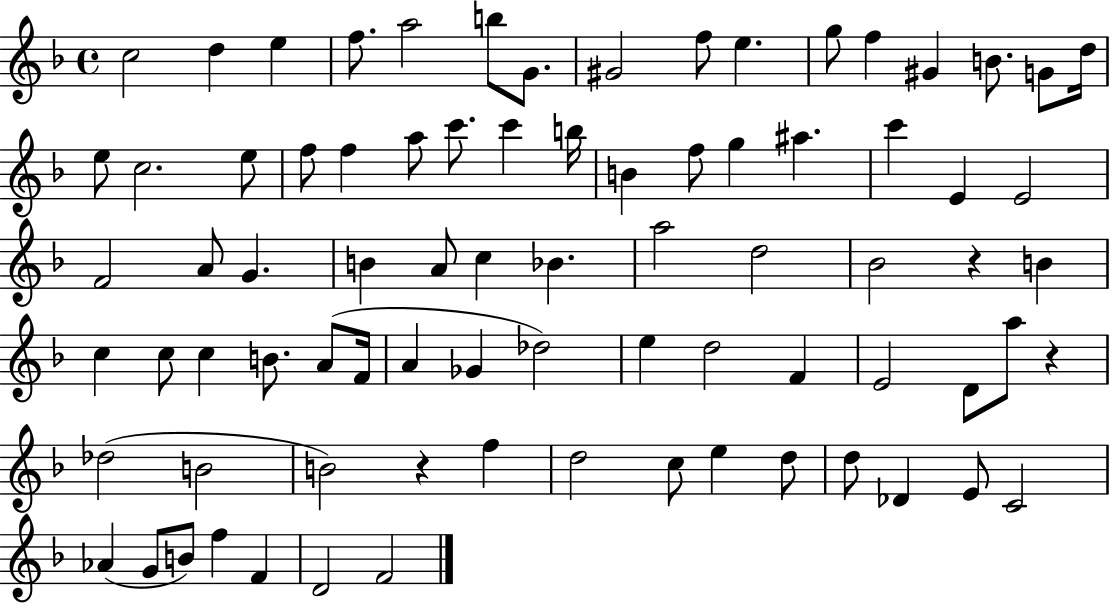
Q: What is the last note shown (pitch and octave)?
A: F4